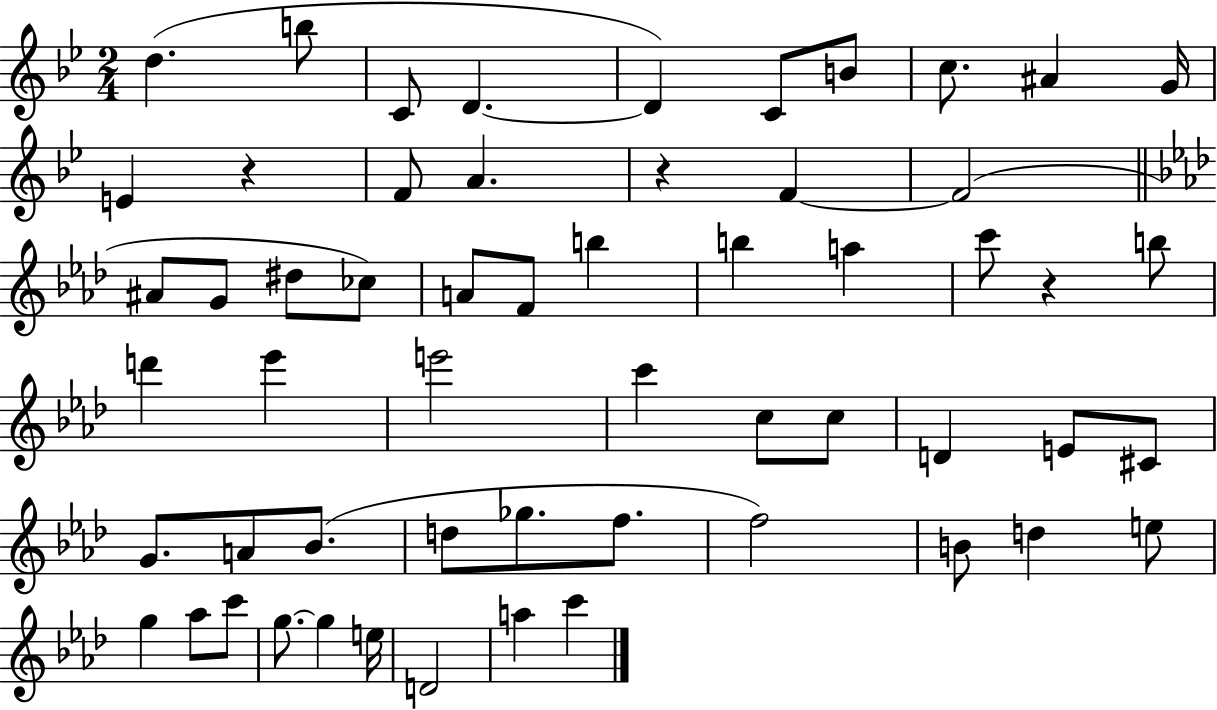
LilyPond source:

{
  \clef treble
  \numericTimeSignature
  \time 2/4
  \key bes \major
  d''4.( b''8 | c'8 d'4.~ | d'4) c'8 b'8 | c''8. ais'4 g'16 | \break e'4 r4 | f'8 a'4. | r4 f'4~ | f'2( | \break \bar "||" \break \key aes \major ais'8 g'8 dis''8 ces''8) | a'8 f'8 b''4 | b''4 a''4 | c'''8 r4 b''8 | \break d'''4 ees'''4 | e'''2 | c'''4 c''8 c''8 | d'4 e'8 cis'8 | \break g'8. a'8 bes'8.( | d''8 ges''8. f''8. | f''2) | b'8 d''4 e''8 | \break g''4 aes''8 c'''8 | g''8.~ g''4 e''16 | d'2 | a''4 c'''4 | \break \bar "|."
}